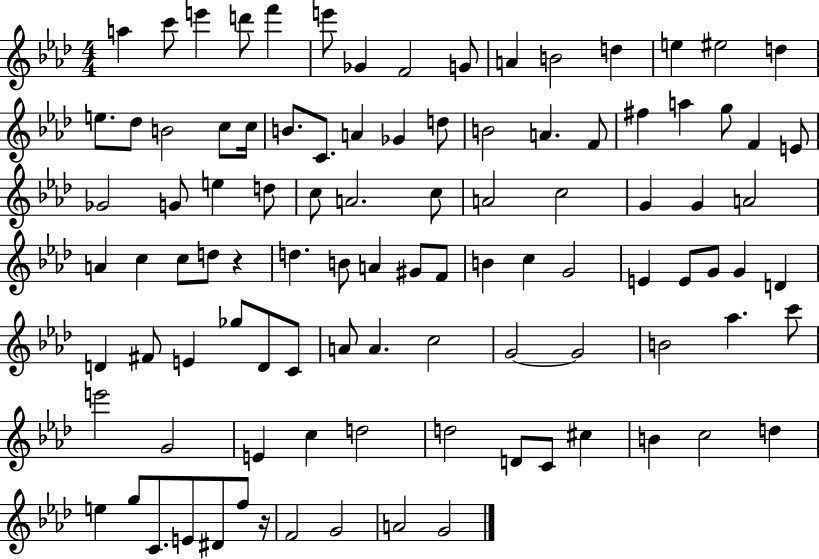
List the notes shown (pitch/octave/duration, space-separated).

A5/q C6/e E6/q D6/e F6/q E6/e Gb4/q F4/h G4/e A4/q B4/h D5/q E5/q E#5/h D5/q E5/e. Db5/e B4/h C5/e C5/s B4/e. C4/e. A4/q Gb4/q D5/e B4/h A4/q. F4/e F#5/q A5/q G5/e F4/q E4/e Gb4/h G4/e E5/q D5/e C5/e A4/h. C5/e A4/h C5/h G4/q G4/q A4/h A4/q C5/q C5/e D5/e R/q D5/q. B4/e A4/q G#4/e F4/e B4/q C5/q G4/h E4/q E4/e G4/e G4/q D4/q D4/q F#4/e E4/q Gb5/e D4/e C4/e A4/e A4/q. C5/h G4/h G4/h B4/h Ab5/q. C6/e E6/h G4/h E4/q C5/q D5/h D5/h D4/e C4/e C#5/q B4/q C5/h D5/q E5/q G5/e C4/e. E4/e D#4/e F5/e R/s F4/h G4/h A4/h G4/h